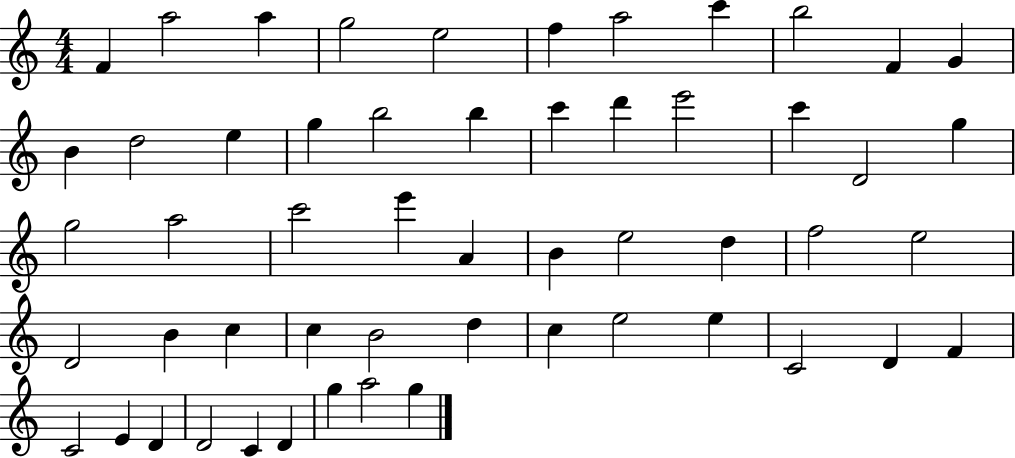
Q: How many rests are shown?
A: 0